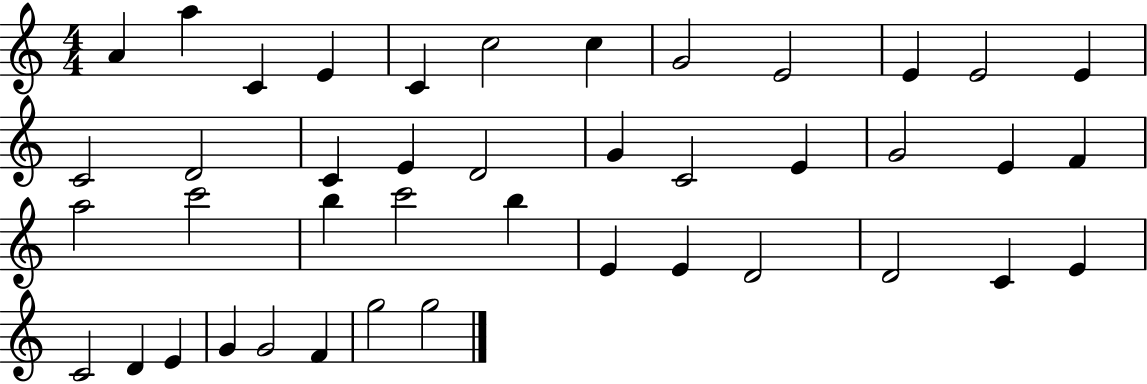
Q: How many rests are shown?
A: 0